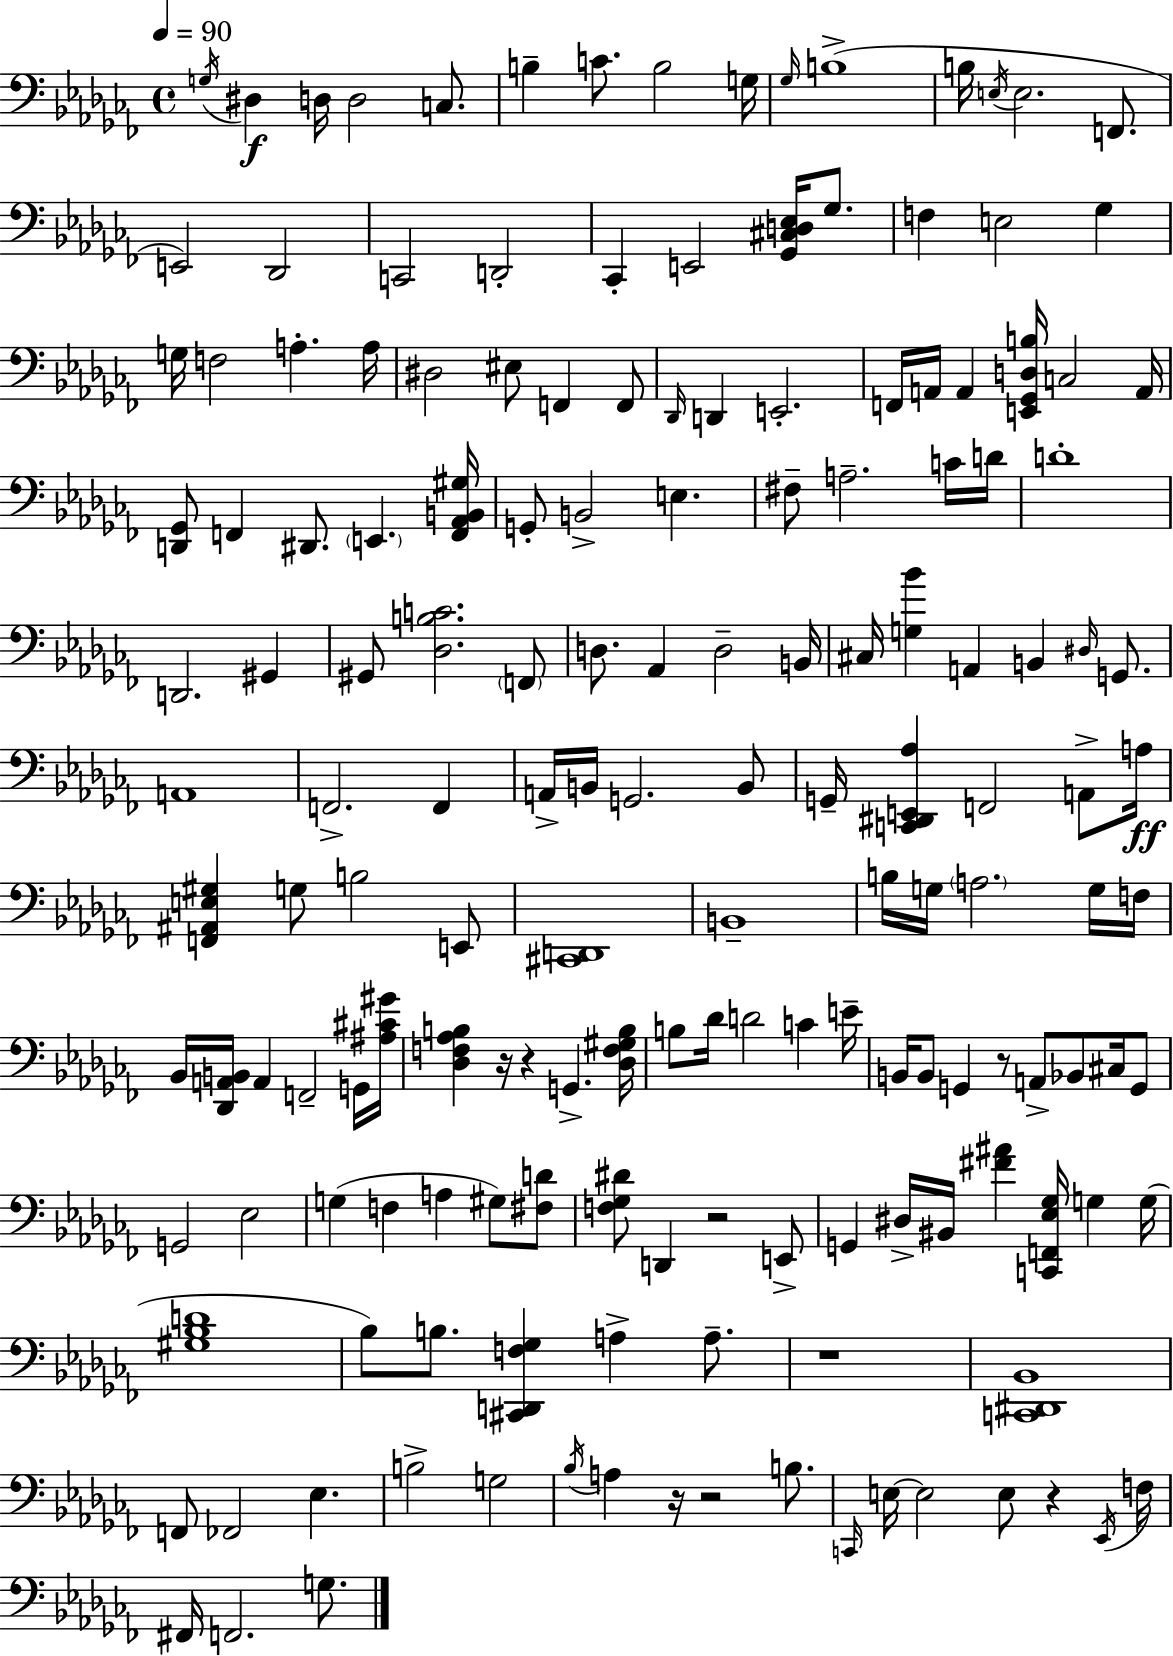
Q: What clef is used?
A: bass